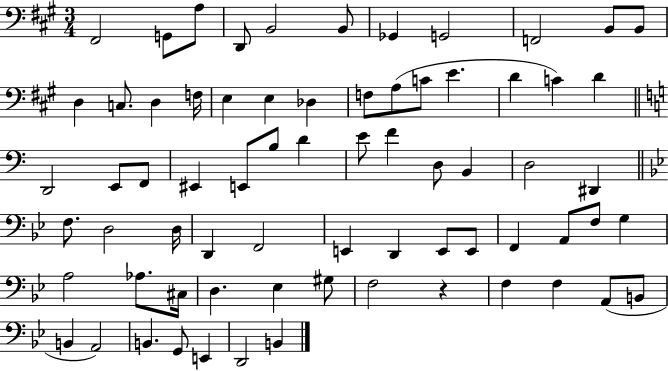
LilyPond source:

{
  \clef bass
  \numericTimeSignature
  \time 3/4
  \key a \major
  fis,2 g,8 a8 | d,8 b,2 b,8 | ges,4 g,2 | f,2 b,8 b,8 | \break d4 c8. d4 f16 | e4 e4 des4 | f8 a8( c'8 e'4. | d'4 c'4) d'4 | \break \bar "||" \break \key a \minor d,2 e,8 f,8 | eis,4 e,8 b8 d'4 | e'8 f'4 d8 b,4 | d2 dis,4 | \break \bar "||" \break \key bes \major f8. d2 d16 | d,4 f,2 | e,4 d,4 e,8 e,8 | f,4 a,8 f8 g4 | \break a2 aes8. cis16 | d4. ees4 gis8 | f2 r4 | f4 f4 a,8( b,8 | \break b,4 a,2) | b,4. g,8 e,4 | d,2 b,4 | \bar "|."
}